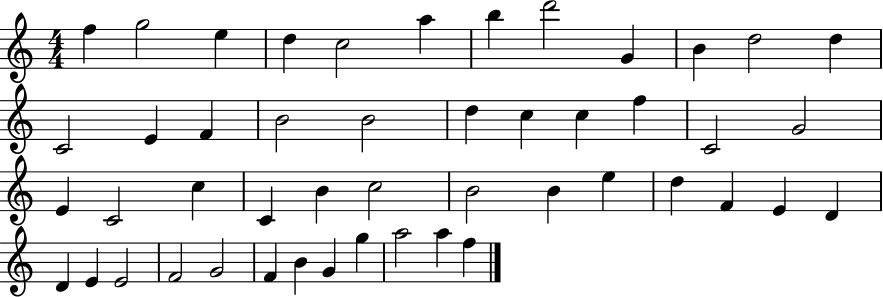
{
  \clef treble
  \numericTimeSignature
  \time 4/4
  \key c \major
  f''4 g''2 e''4 | d''4 c''2 a''4 | b''4 d'''2 g'4 | b'4 d''2 d''4 | \break c'2 e'4 f'4 | b'2 b'2 | d''4 c''4 c''4 f''4 | c'2 g'2 | \break e'4 c'2 c''4 | c'4 b'4 c''2 | b'2 b'4 e''4 | d''4 f'4 e'4 d'4 | \break d'4 e'4 e'2 | f'2 g'2 | f'4 b'4 g'4 g''4 | a''2 a''4 f''4 | \break \bar "|."
}